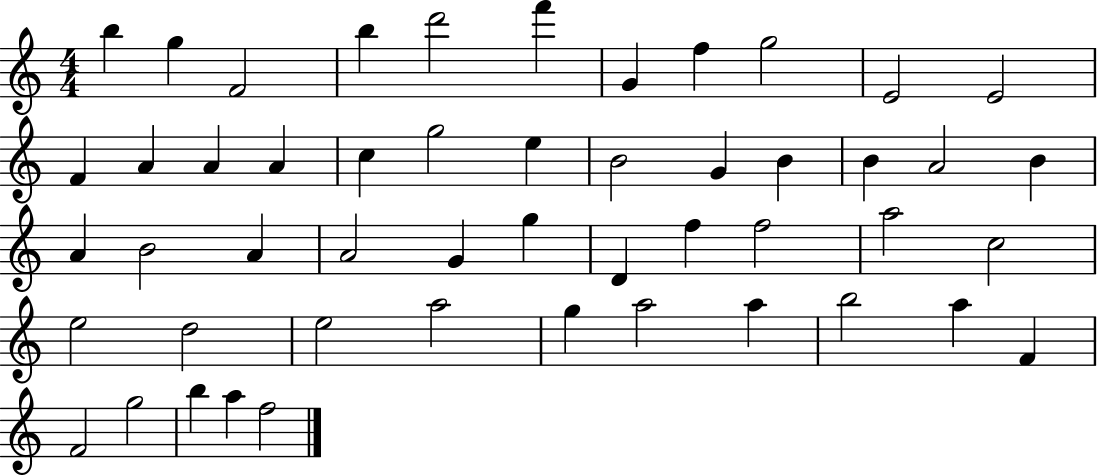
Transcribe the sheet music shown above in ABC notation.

X:1
T:
M:4/4
L:1/8
K:C
b2 g2 F4 | b2 d'4 f'2 | G2 f2 g4 | E4 E4 |
F2 A2 A2 A2 | c2 g4 e2 | B4 G2 B2 | B2 A4 B2 |
A2 B4 A2 | A4 G2 g2 | D2 f2 f4 | a4 c4 |
e4 d4 | e4 a4 | g2 a4 a2 | b4 a2 F2 |
F4 g4 | b2 a2 f4 |]